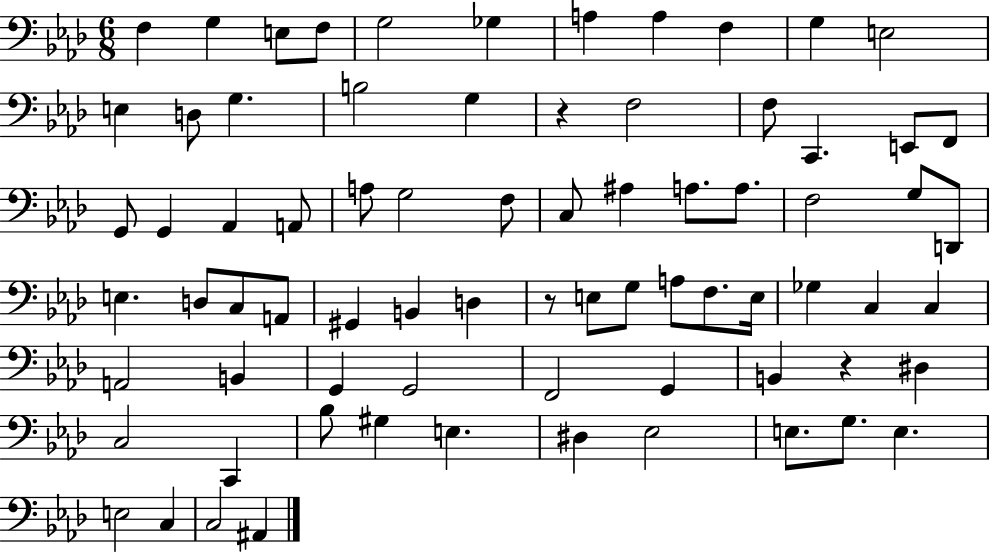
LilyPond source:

{
  \clef bass
  \numericTimeSignature
  \time 6/8
  \key aes \major
  f4 g4 e8 f8 | g2 ges4 | a4 a4 f4 | g4 e2 | \break e4 d8 g4. | b2 g4 | r4 f2 | f8 c,4. e,8 f,8 | \break g,8 g,4 aes,4 a,8 | a8 g2 f8 | c8 ais4 a8. a8. | f2 g8 d,8 | \break e4. d8 c8 a,8 | gis,4 b,4 d4 | r8 e8 g8 a8 f8. e16 | ges4 c4 c4 | \break a,2 b,4 | g,4 g,2 | f,2 g,4 | b,4 r4 dis4 | \break c2 c,4 | bes8 gis4 e4. | dis4 ees2 | e8. g8. e4. | \break e2 c4 | c2 ais,4 | \bar "|."
}